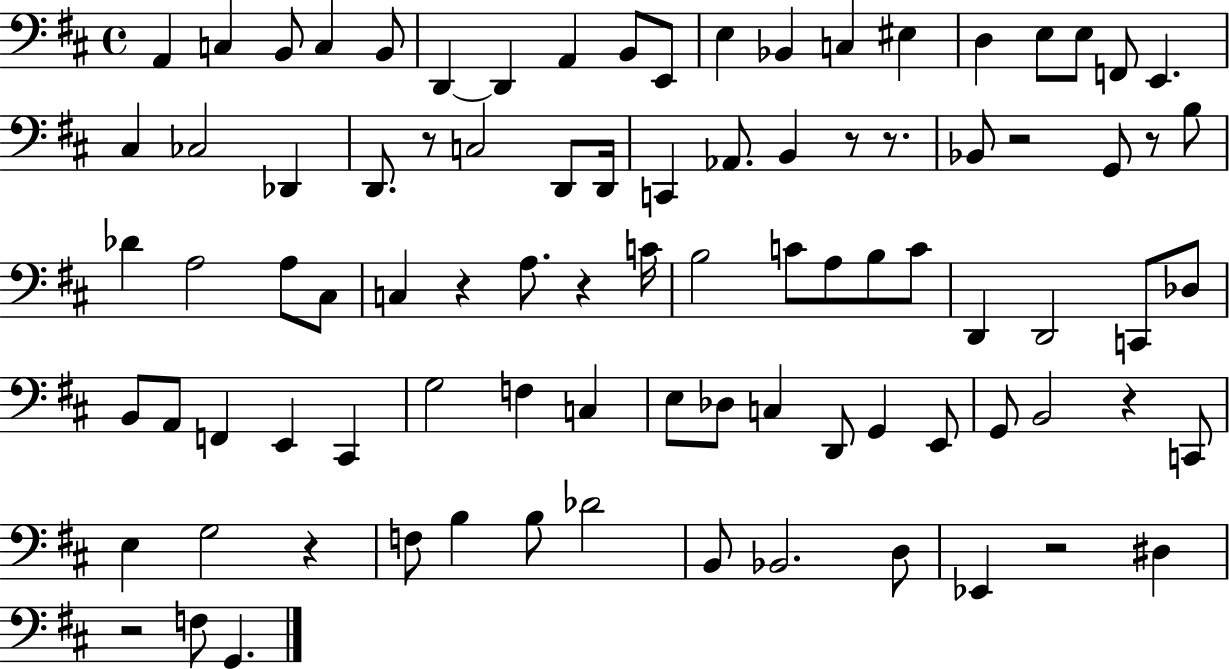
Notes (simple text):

A2/q C3/q B2/e C3/q B2/e D2/q D2/q A2/q B2/e E2/e E3/q Bb2/q C3/q E#3/q D3/q E3/e E3/e F2/e E2/q. C#3/q Cb3/h Db2/q D2/e. R/e C3/h D2/e D2/s C2/q Ab2/e. B2/q R/e R/e. Bb2/e R/h G2/e R/e B3/e Db4/q A3/h A3/e C#3/e C3/q R/q A3/e. R/q C4/s B3/h C4/e A3/e B3/e C4/e D2/q D2/h C2/e Db3/e B2/e A2/e F2/q E2/q C#2/q G3/h F3/q C3/q E3/e Db3/e C3/q D2/e G2/q E2/e G2/e B2/h R/q C2/e E3/q G3/h R/q F3/e B3/q B3/e Db4/h B2/e Bb2/h. D3/e Eb2/q R/h D#3/q R/h F3/e G2/q.